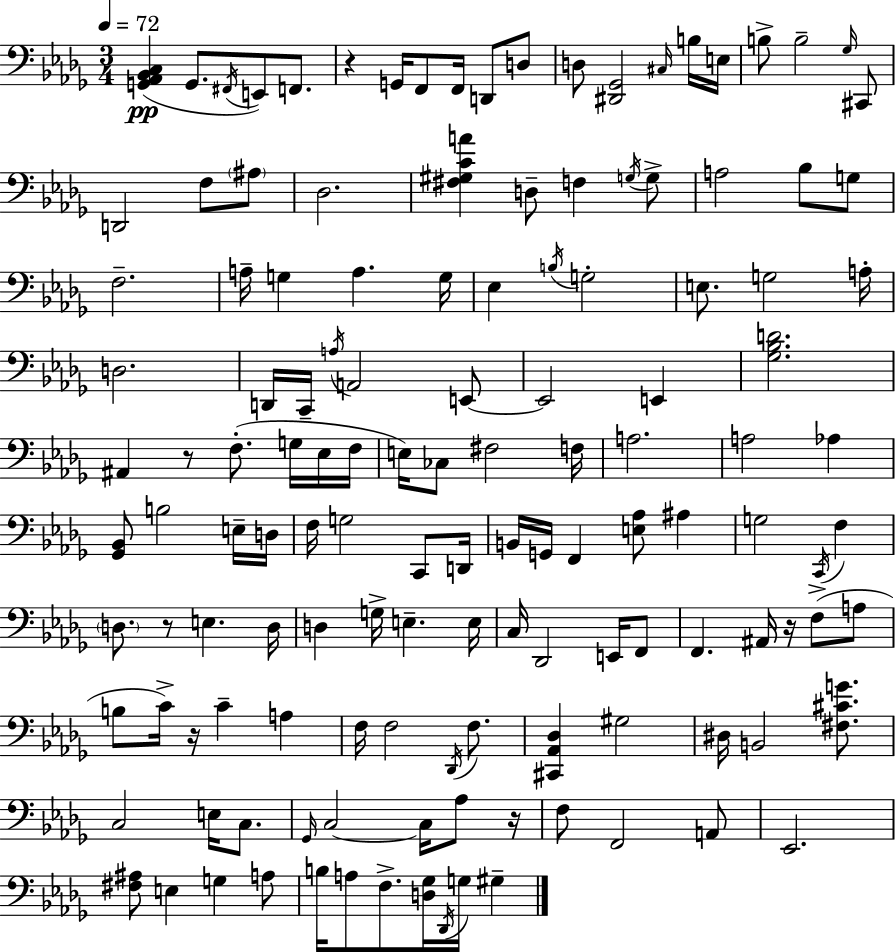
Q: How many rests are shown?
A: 6